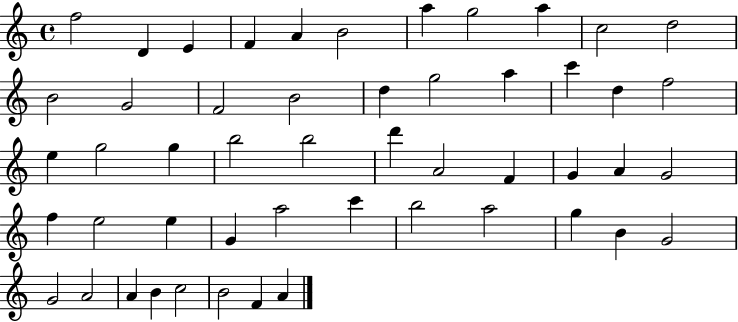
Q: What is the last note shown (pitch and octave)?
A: A4